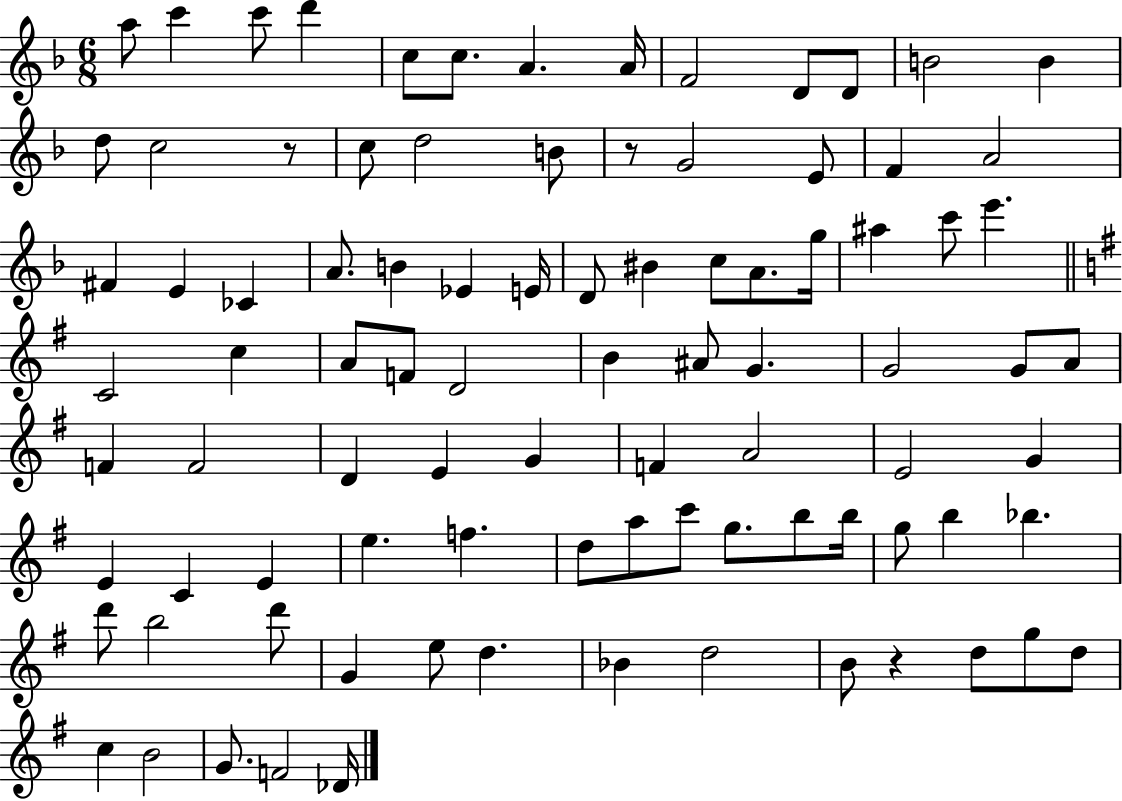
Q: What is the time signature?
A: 6/8